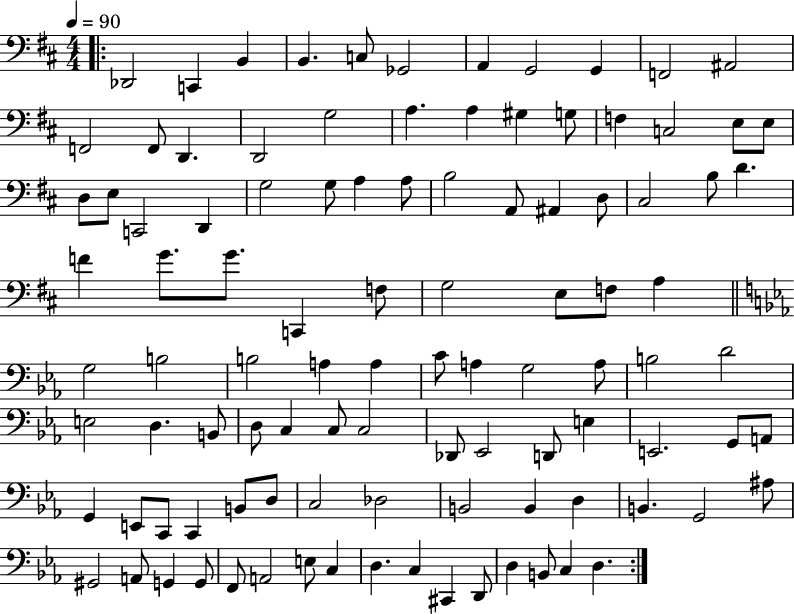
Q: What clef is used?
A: bass